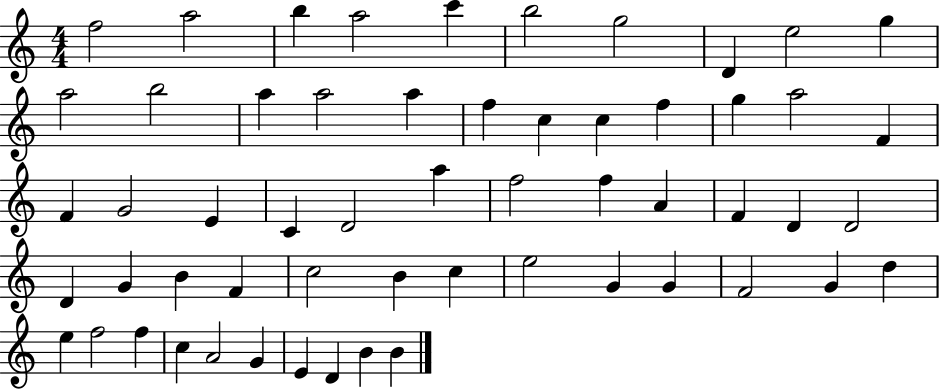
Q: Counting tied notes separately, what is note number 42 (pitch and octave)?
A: E5